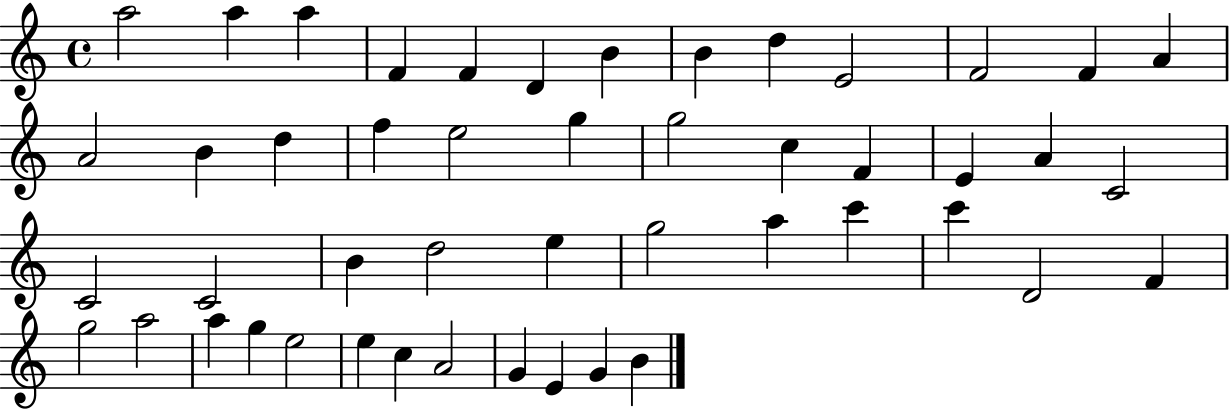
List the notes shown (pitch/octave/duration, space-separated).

A5/h A5/q A5/q F4/q F4/q D4/q B4/q B4/q D5/q E4/h F4/h F4/q A4/q A4/h B4/q D5/q F5/q E5/h G5/q G5/h C5/q F4/q E4/q A4/q C4/h C4/h C4/h B4/q D5/h E5/q G5/h A5/q C6/q C6/q D4/h F4/q G5/h A5/h A5/q G5/q E5/h E5/q C5/q A4/h G4/q E4/q G4/q B4/q